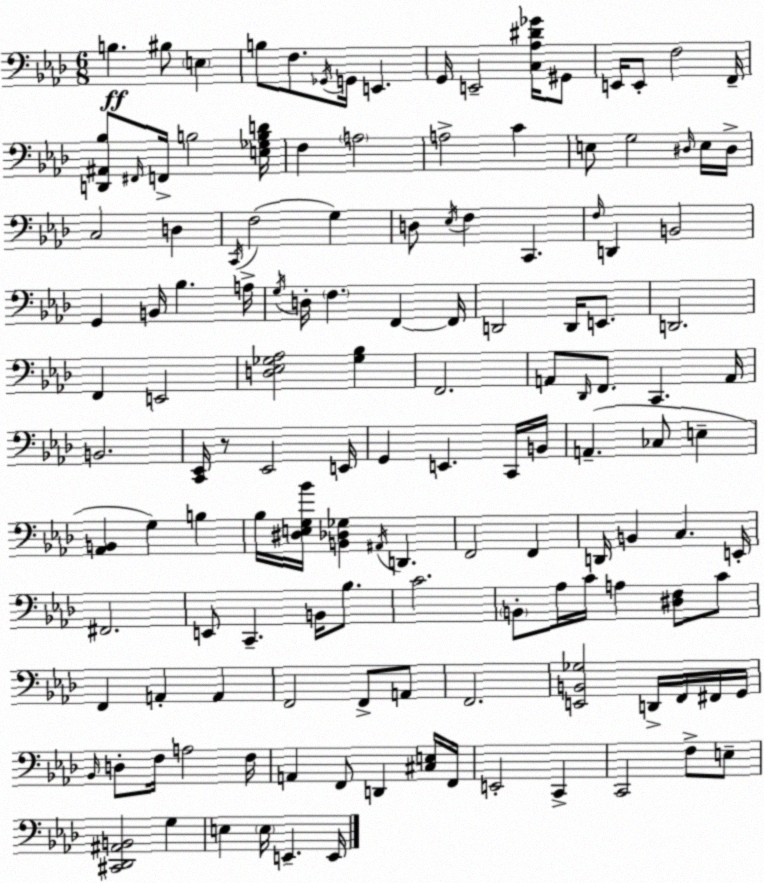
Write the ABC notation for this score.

X:1
T:
M:6/8
L:1/8
K:Fm clef=bass
!ff!=B,3 ^B, =E,2 | =B, F,3/2 {/_G,,/2} =G,,/2 =E,,3 | G,,/2 !tenuto!=E,,4 [C,A,^D_G]/2 ^G,, | =E,,/2 .=E,, F,4 !tenuto!F,,/2 |
[=D,,^A,,B,] {^F,,/2} !accent!=F,,/2 =B,4 [=E,_G,=B,=D]/2 | F,2 =A,4 | !accent!=A,4 C2 | =E, G,4 {^D,/2} =E,/2 !accent!^D,/2 |
C,4 =D,2 | {/C,,/2} (F,4 G,2) | =D, {/E,/2} F,2 C,,3 | {F,/2} =D,,2 =B,,4 |
G,,2 =B,,/2 _B,3 !accent!=A,/2 | {/G,/2} .=D,/2 F,3 F,,2- F,,/2 | =D,,4 =D,,/2 =E,,3/2 | =D,,6 |
F,,2 =E,,4 | [=D,E,_G,A,]4 [_G,B,]2 | F,,6 | =A,, {D,,/2} F,,3/2 C,,3 =A,,/2 |
=B,,6 | [C,,E,,]/2 z E,,4 =E,,/2 | G,,2 =E,,3 C,,/2 =B,,/2 | (!tenuto!=A,,3 _C, !tenuto!=E,2 |
[A,,=B,,]2 G,2) =B,2 | B,/2 [^D,=E,G,B]/2 [=B,,_D,_G,]2 {/^A,,/2} =D,,3 | F,,4 F,,2 | =D,,/2 =B,,2 C,3 .=E,,/2 |
^F,,6 | =E,, !tenuto!C,,3 =B,,/2 _B,3/2 | C6 | .=B,, A,/2 C/2 =A,2 [^D,F,] C |
F,,2 .=A,,2 =A,,2 | F,,4 !accent!F,, =A,, | F,,6 | [=E,,=B,,_G,]4 !accent!=D,,/2 F,,/2 ^F,,/2 =G,,/2 |
{B,,/2} .=D, F,/2 =A,4 F,/2 | =A,,2 F,, =D,,2 [^C,=E,]/2 F,,/2 | .=E,,4 !accent!C,,2 | C,,4 !accent!F, !tenuto!=E, |
[^C,,D,,^A,,=B,,]4 G,2 | =E,2 =E,/2 !tenuto!=E,,3 =E,,/2 |]